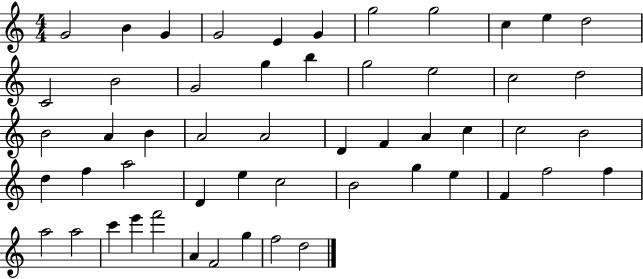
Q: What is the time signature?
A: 4/4